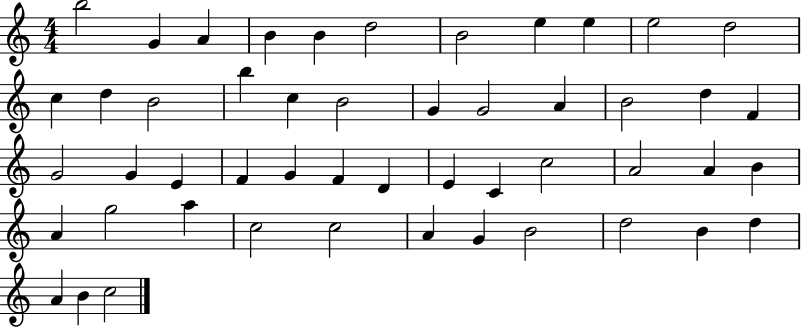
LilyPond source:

{
  \clef treble
  \numericTimeSignature
  \time 4/4
  \key c \major
  b''2 g'4 a'4 | b'4 b'4 d''2 | b'2 e''4 e''4 | e''2 d''2 | \break c''4 d''4 b'2 | b''4 c''4 b'2 | g'4 g'2 a'4 | b'2 d''4 f'4 | \break g'2 g'4 e'4 | f'4 g'4 f'4 d'4 | e'4 c'4 c''2 | a'2 a'4 b'4 | \break a'4 g''2 a''4 | c''2 c''2 | a'4 g'4 b'2 | d''2 b'4 d''4 | \break a'4 b'4 c''2 | \bar "|."
}